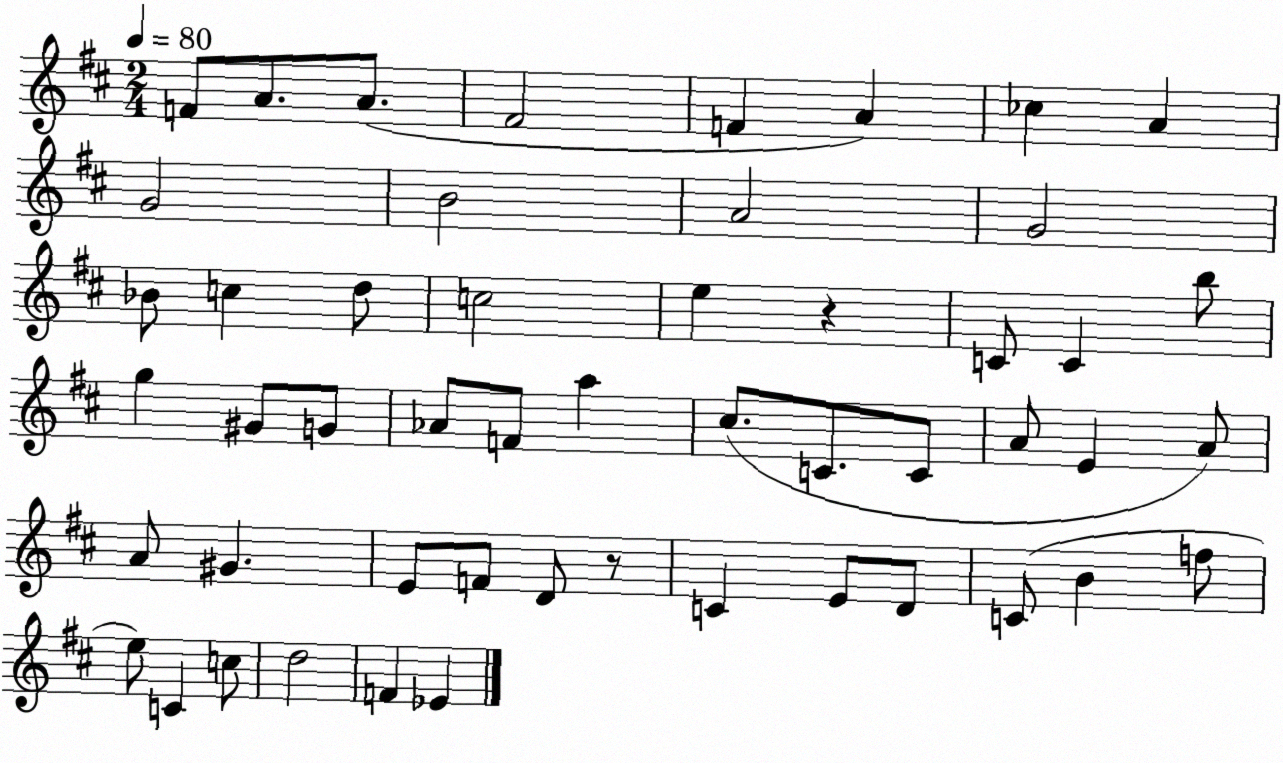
X:1
T:
M:2/4
L:1/8
Q:1/4=80
K:D
=F A3/2 (A3/2 | F4 | =F2 A2) | _c2 A2 |
G4 | B4 | A4 | G4 |
_B =c2 d | =c4 | e2 z2 | =C =C2 b |
g2 ^G =G | _A =F =a2 | (c3/2 =C3/2 =C | A E2 A) |
A ^G3 | E =F D z | =C2 E D | (=C B2 =f |
e) =C2 =c | d4 | =F2 _E2 |]